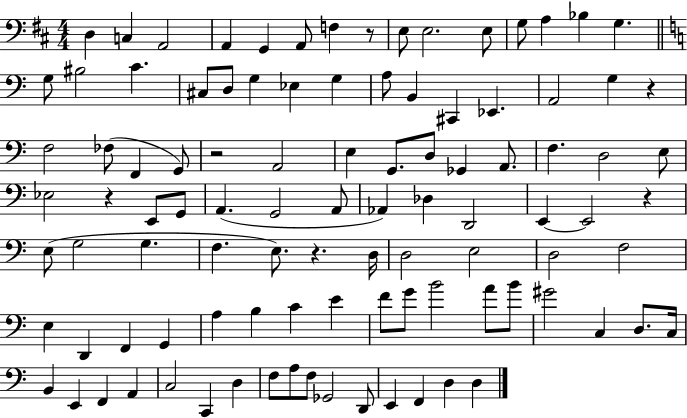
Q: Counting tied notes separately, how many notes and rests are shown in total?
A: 101